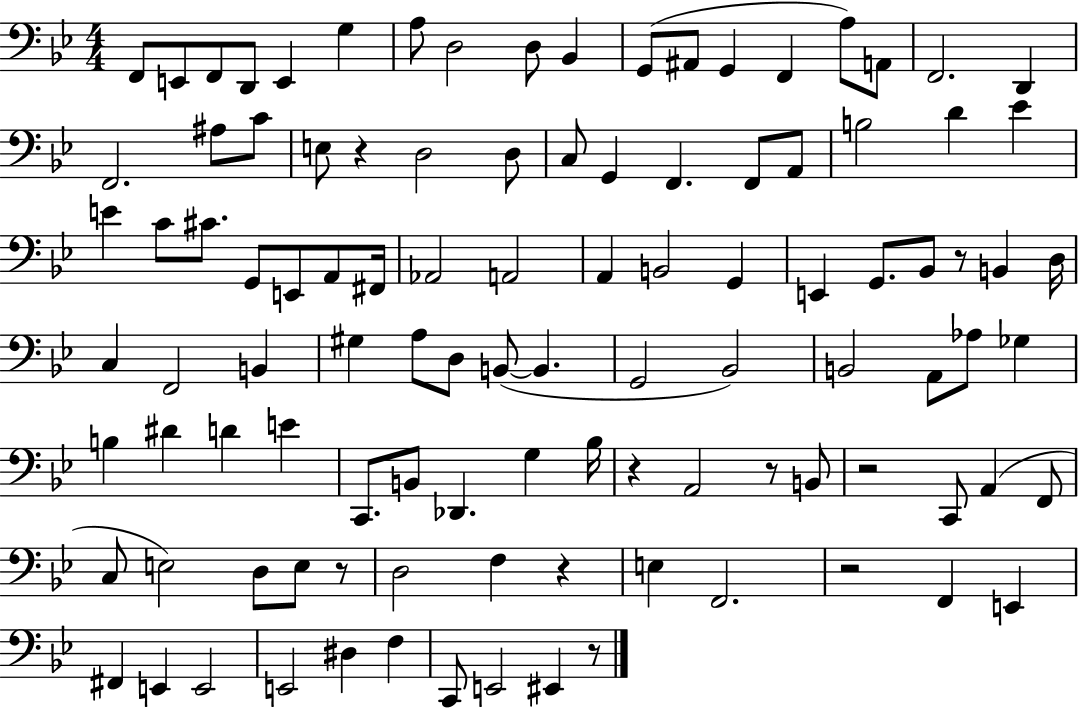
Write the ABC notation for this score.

X:1
T:
M:4/4
L:1/8
K:Bb clef=bass
F,, =E,, F,, D,, =E,,2 G,2 | A, D,4 D, B,,2 | (G,, ^A,, G,,2 F,,2 =A,) =A,, | F,,6 D,,2 |
F,,6 ^A, C | =E, z2 D,4 D, | C, G,,2 F,,3 F,, A,, | =B,4 D2 E2 |
=E2 C ^C3/2 G,, =E,, A,, ^F,,/2 | _A,,4 =A,,4 | A,,2 =B,,4 G,,2 | =E,,2 G,,3/2 B,, z =B,,2 D,/2 |
C,2 F,,4 =B,,2 | ^G,2 A, D, (=B,,- =B,,3 | G,,4 B,,4) | =B,,4 A,, _A, _G,2 |
=B,2 ^D2 =D2 =E2 | C,,3/2 =B,, _D,,3 G,2 _B,/2 | z2 A,,4 z =B,, | z4 C,, (A,,2 F,, |
C, =E,4) D, =E, z | D,4 F,2 z2 | =E,2 F,,6 | z4 F,,2 =E,,2 |
^F,,2 =E,,2 =E,,4 | =E,,4 ^D,2 F,2 | C,, =E,,4 ^E,,2 z |]